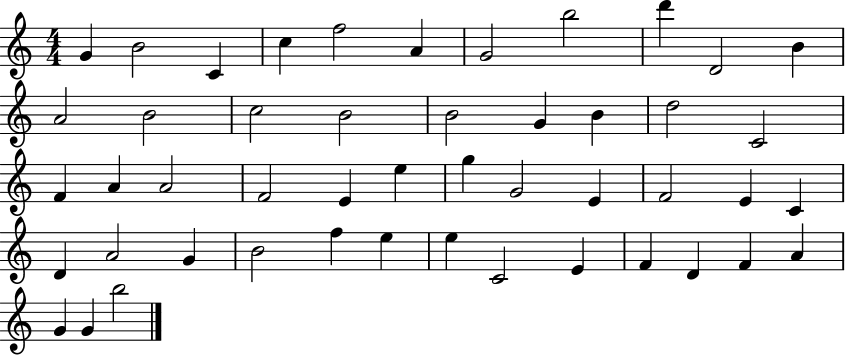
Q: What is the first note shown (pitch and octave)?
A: G4